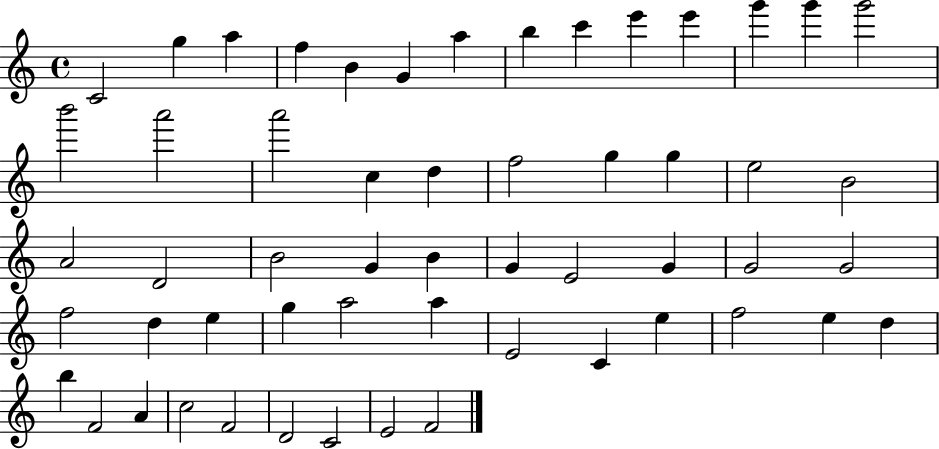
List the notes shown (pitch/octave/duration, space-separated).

C4/h G5/q A5/q F5/q B4/q G4/q A5/q B5/q C6/q E6/q E6/q G6/q G6/q G6/h B6/h A6/h A6/h C5/q D5/q F5/h G5/q G5/q E5/h B4/h A4/h D4/h B4/h G4/q B4/q G4/q E4/h G4/q G4/h G4/h F5/h D5/q E5/q G5/q A5/h A5/q E4/h C4/q E5/q F5/h E5/q D5/q B5/q F4/h A4/q C5/h F4/h D4/h C4/h E4/h F4/h